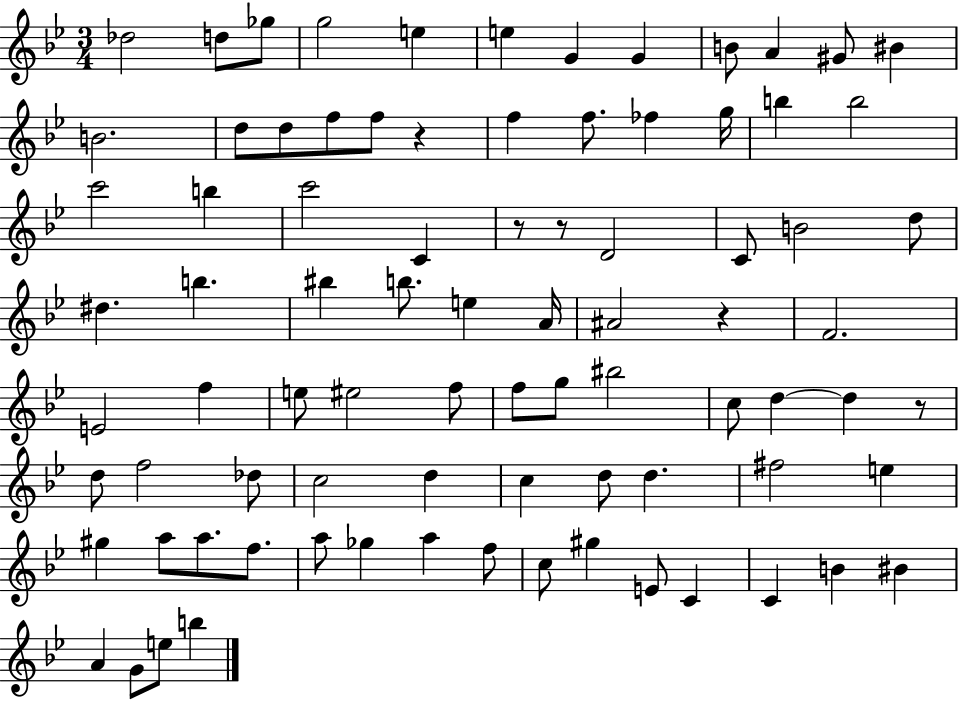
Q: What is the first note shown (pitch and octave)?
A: Db5